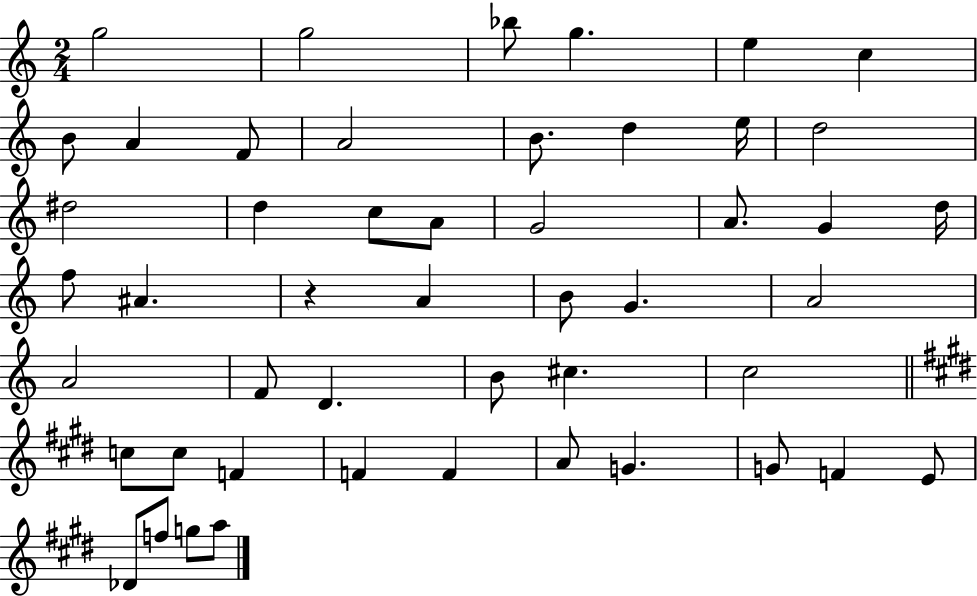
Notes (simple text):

G5/h G5/h Bb5/e G5/q. E5/q C5/q B4/e A4/q F4/e A4/h B4/e. D5/q E5/s D5/h D#5/h D5/q C5/e A4/e G4/h A4/e. G4/q D5/s F5/e A#4/q. R/q A4/q B4/e G4/q. A4/h A4/h F4/e D4/q. B4/e C#5/q. C5/h C5/e C5/e F4/q F4/q F4/q A4/e G4/q. G4/e F4/q E4/e Db4/e F5/e G5/e A5/e